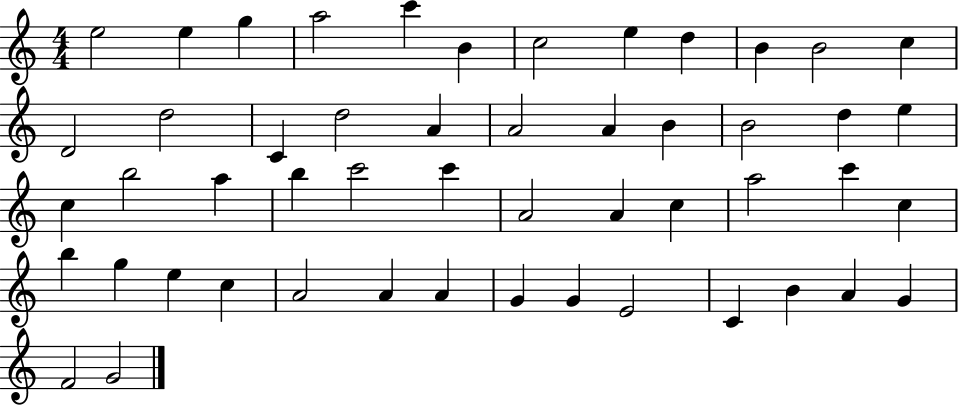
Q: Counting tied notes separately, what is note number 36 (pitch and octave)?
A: B5